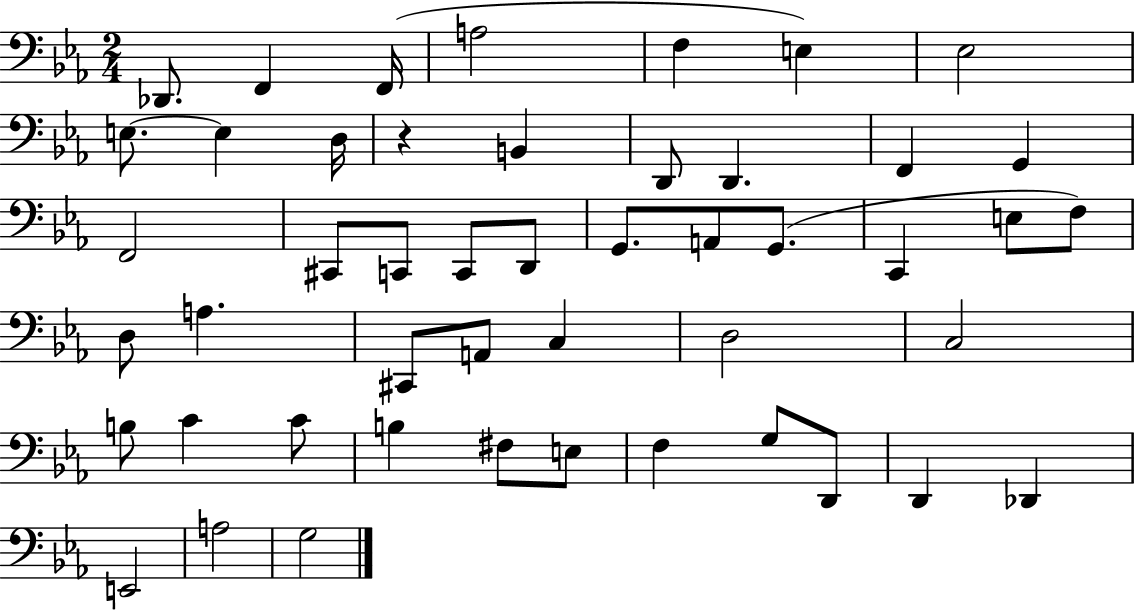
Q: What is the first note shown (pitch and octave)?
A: Db2